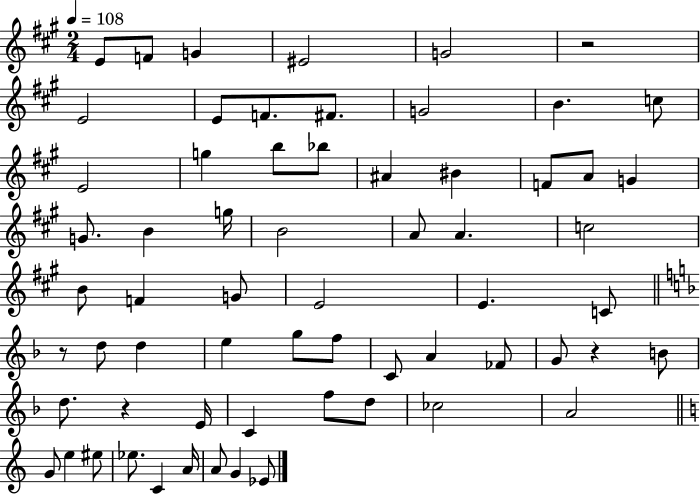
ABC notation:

X:1
T:
M:2/4
L:1/8
Q:1/4=108
K:A
E =F =G2 | ^E4 | =G4 | z4 |
E4 | E =F3/2 ^F3/2 | =G4 | B3 =c |
E4 | =g2 b _b | ^A2 ^B2 | =F A =G2 |
=G3/2 B2 =g/2 | B4 | A A3 | =c4 |
B =F2 =G | E4 | E3 =C ||
K:F
z d d2 | e2 g f | C A2 _F | G z2 =B |
d3/2 z2 E/2 | C2 f d | _c4 | A4 ||
K:Am
G e2 ^e | _e3/2 C2 A/2 | A G2 _E |]